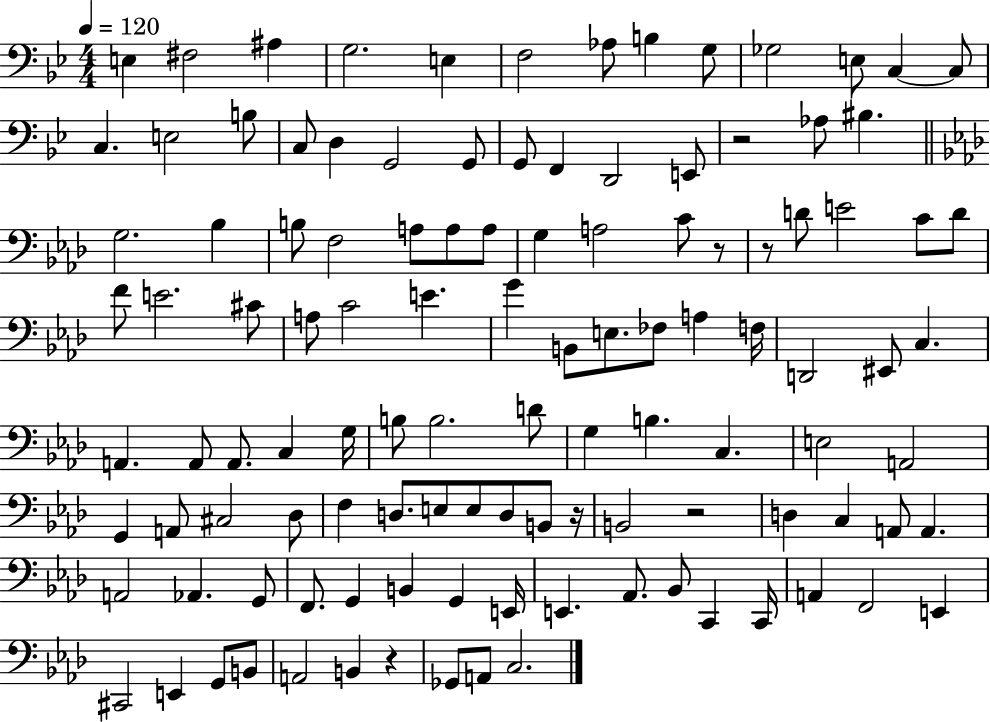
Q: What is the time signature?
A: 4/4